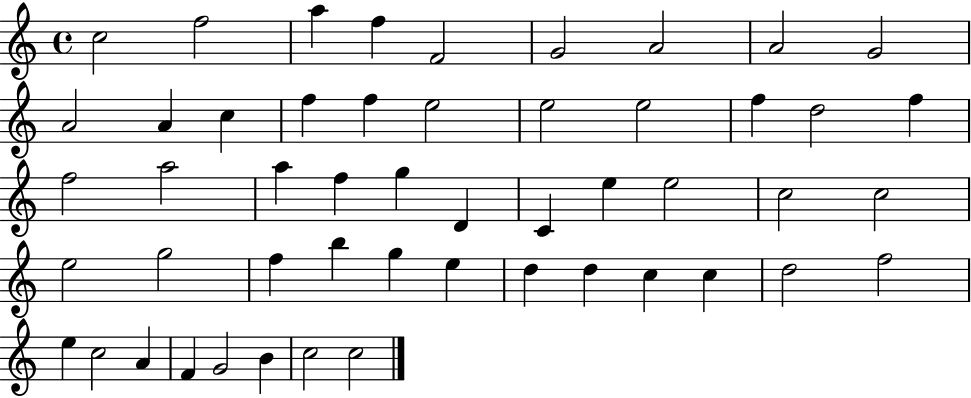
{
  \clef treble
  \time 4/4
  \defaultTimeSignature
  \key c \major
  c''2 f''2 | a''4 f''4 f'2 | g'2 a'2 | a'2 g'2 | \break a'2 a'4 c''4 | f''4 f''4 e''2 | e''2 e''2 | f''4 d''2 f''4 | \break f''2 a''2 | a''4 f''4 g''4 d'4 | c'4 e''4 e''2 | c''2 c''2 | \break e''2 g''2 | f''4 b''4 g''4 e''4 | d''4 d''4 c''4 c''4 | d''2 f''2 | \break e''4 c''2 a'4 | f'4 g'2 b'4 | c''2 c''2 | \bar "|."
}